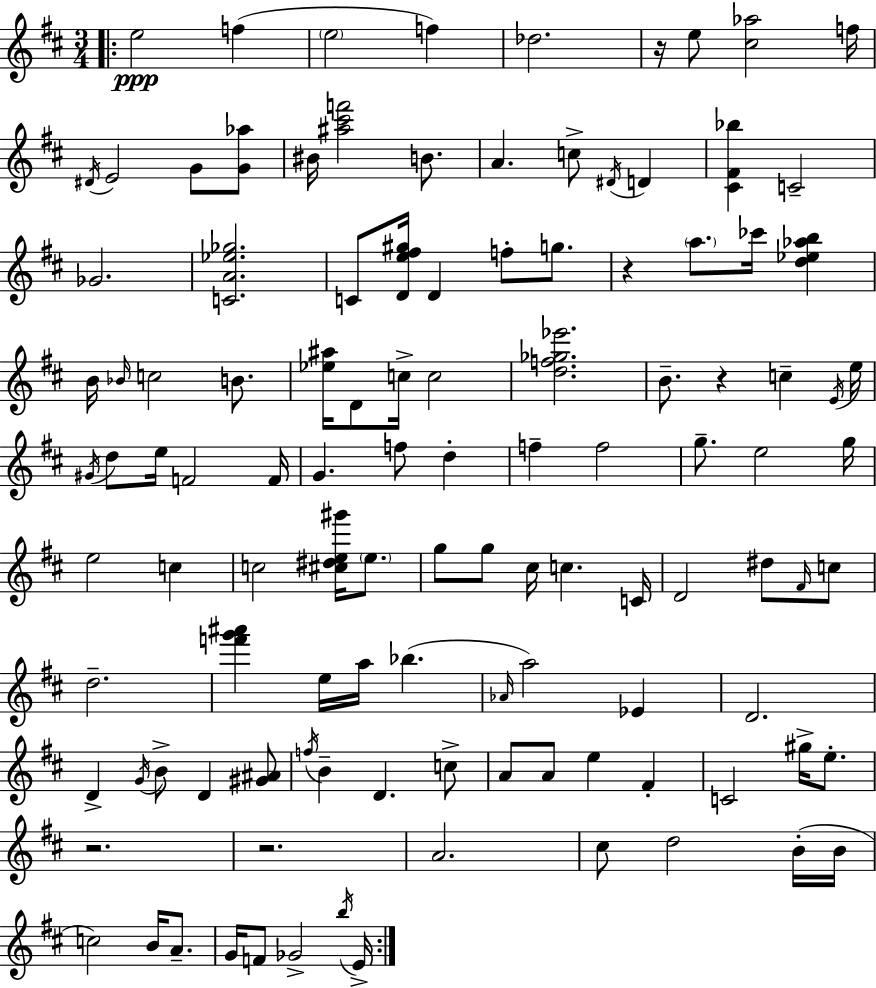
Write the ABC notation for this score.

X:1
T:
M:3/4
L:1/8
K:D
|: !ppp!e4 (=f2 | e4 =f2) | _d6 | z/2 e [c_a]4 =f/2 |
{/^D/2} E4 G [G_a] | ^B/2 [^ac'=f']4 =B3/2 | A3 !accent!=c {/^D/2} =D2 | [CF_b]2 !tenuto!=C4 |
_G6 | [=CA_e_g]6 | =C [Def^g]/2 D2 .=f =g3/2 | z2 a3/2 _c'/2 [d_e_ab]2 |
B/2 {_B/2} =c4 =B3/2 | [_e^a]/2 D !accent!=c/2 =c4 | [d=f_g_e']6 | !tenuto!B3/2 z2 !tenuto!=c2 {/E/2} e/2 |
{/^G/2} d e/2 =F4 =F/2 | G3 =f .d2 | !tenuto!=f2 =f4 | !tenuto!g3/2 e4 g/2 |
e4 =c2 | =c4 [^c^de^g']/2 e3/2 | g g c/2 =c3 =C/2 | D4 ^d {F/2} =c |
!tenuto!d6 | [=f'g'^a']2 e/2 =a/2 (_b3 | {_A/2} =a4) _E2 | D6 |
!accent!D2 {/G/2} !accent!B D2 [^G^A] | {/=f/2} !tenuto!B2 D3 !accent!=c | A A e2 .F2 | =C4 !accent!^g/2 .e3/2 |
z6 | z6 | A6 | c d4 (.B/2 B/2 |
=c4) B/2 !tenuto!A3/2 | G/2 =F !accent!_G4 {/b/2} !accent!E/2 :|